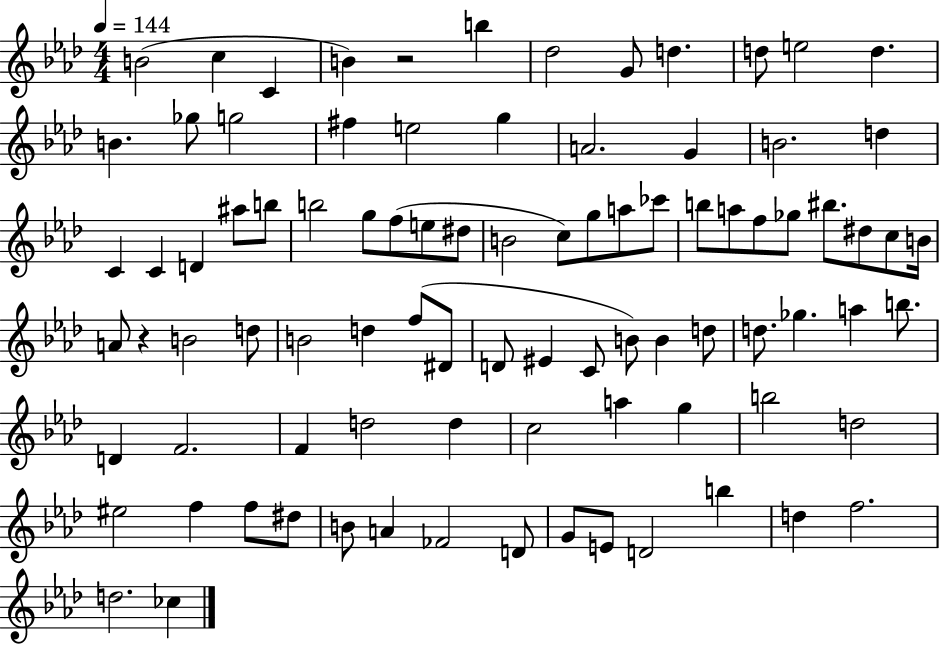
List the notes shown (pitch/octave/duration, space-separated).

B4/h C5/q C4/q B4/q R/h B5/q Db5/h G4/e D5/q. D5/e E5/h D5/q. B4/q. Gb5/e G5/h F#5/q E5/h G5/q A4/h. G4/q B4/h. D5/q C4/q C4/q D4/q A#5/e B5/e B5/h G5/e F5/e E5/e D#5/e B4/h C5/e G5/e A5/e Cb6/e B5/e A5/e F5/e Gb5/e B#5/e. D#5/e C5/e B4/s A4/e R/q B4/h D5/e B4/h D5/q F5/e D#4/e D4/e E#4/q C4/e B4/e B4/q D5/e D5/e. Gb5/q. A5/q B5/e. D4/q F4/h. F4/q D5/h D5/q C5/h A5/q G5/q B5/h D5/h E#5/h F5/q F5/e D#5/e B4/e A4/q Fb4/h D4/e G4/e E4/e D4/h B5/q D5/q F5/h. D5/h. Cb5/q